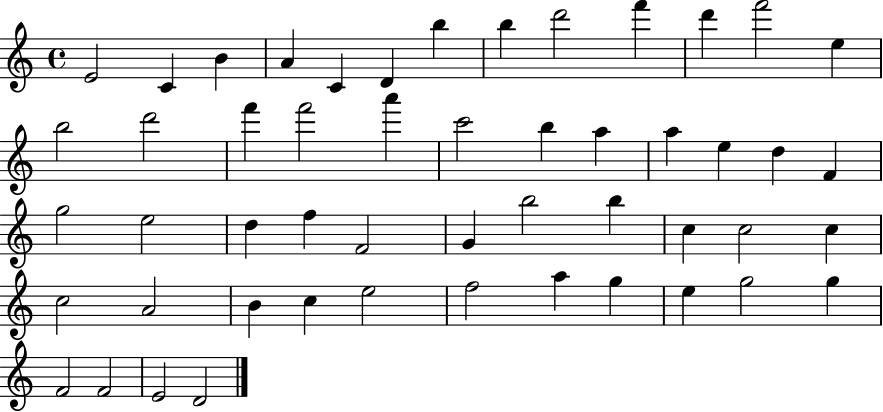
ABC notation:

X:1
T:
M:C
L:1/8
K:C
E4 C2 B2 | A2 C2 D2 b2 | b2 d'4 f'2 | d'2 f'4 e2 |
b4 d'4 | f'2 f'4 a'2 | c'4 b2 a2 | a2 e2 d2 F2 |
g4 e4 | d2 f2 F4 | G2 b4 b2 | c2 c4 c2 |
c4 A4 | B2 c2 e4 | f4 a2 g2 | e2 g4 g2 |
F4 F4 | E4 D4 |]